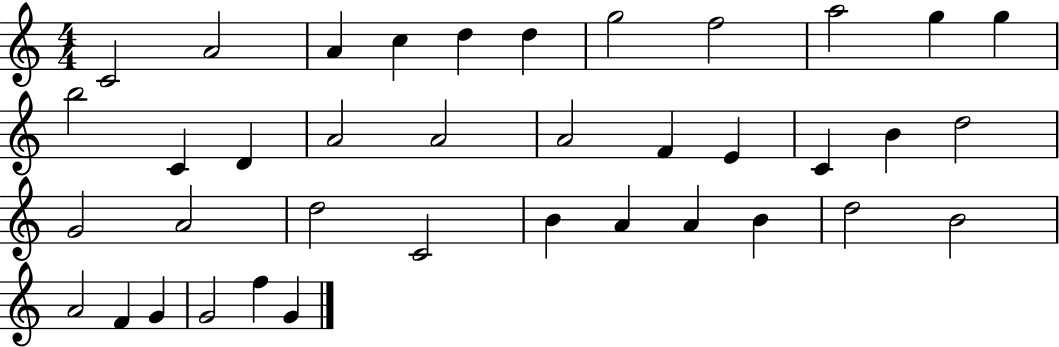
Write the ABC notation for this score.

X:1
T:
M:4/4
L:1/8
K:C
C4 A4 | A2 c2 d2 d2 | g4 f4 | a4 g2 g2 |
b4 C2 D2 | A4 A4 | A4 F2 E2 | C2 B2 d4 |
G4 A4 | d4 C4 | B2 A2 A2 B2 | d4 B4 |
A4 F2 G2 | G4 f2 G2 |]